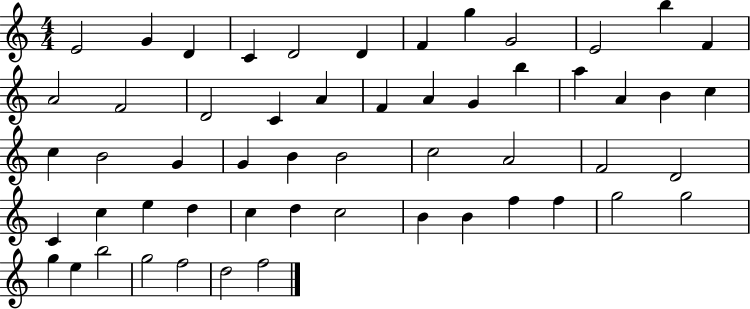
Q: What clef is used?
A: treble